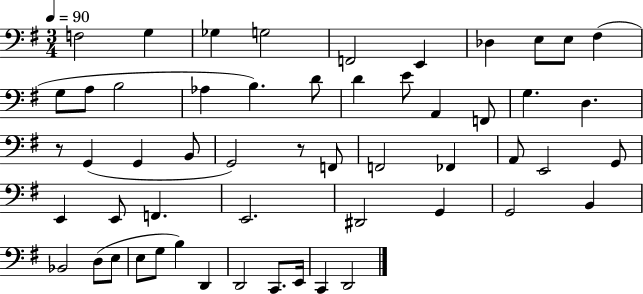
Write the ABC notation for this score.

X:1
T:
M:3/4
L:1/8
Q:1/4=90
K:G clef=bass
=F,4 G,2 | _G,2 =G,4 | =F,,4 E,,2 | _D,2 E, E, (F,2 |
G, A, B,4 | _A,2 B,3) D | D2 E A,,2 =F,, | G,3 D,3 |
z (G,,2 G,,2 B,, | G,,4) z =F,, | =F,,4 _F,,2 | A,, E,,4 G,, |
E,,2 E,, =F,,3 | E,,6 | ^D,,4 G,,2 | G,,4 B,,2 |
_B,,4 (D, E, | E, G, B,2) D,,2 | D,,4 C,,3/2 E,,/2 | C,,2 D,,4 |]